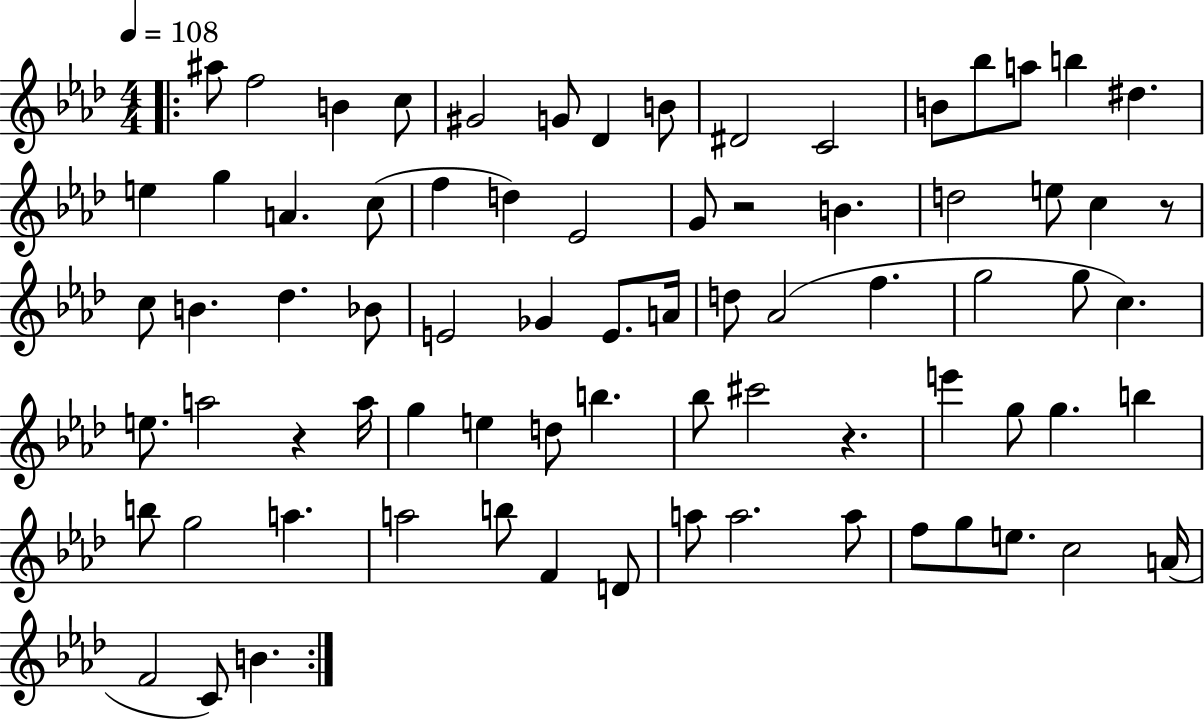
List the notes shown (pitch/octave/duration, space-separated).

A#5/e F5/h B4/q C5/e G#4/h G4/e Db4/q B4/e D#4/h C4/h B4/e Bb5/e A5/e B5/q D#5/q. E5/q G5/q A4/q. C5/e F5/q D5/q Eb4/h G4/e R/h B4/q. D5/h E5/e C5/q R/e C5/e B4/q. Db5/q. Bb4/e E4/h Gb4/q E4/e. A4/s D5/e Ab4/h F5/q. G5/h G5/e C5/q. E5/e. A5/h R/q A5/s G5/q E5/q D5/e B5/q. Bb5/e C#6/h R/q. E6/q G5/e G5/q. B5/q B5/e G5/h A5/q. A5/h B5/e F4/q D4/e A5/e A5/h. A5/e F5/e G5/e E5/e. C5/h A4/s F4/h C4/e B4/q.